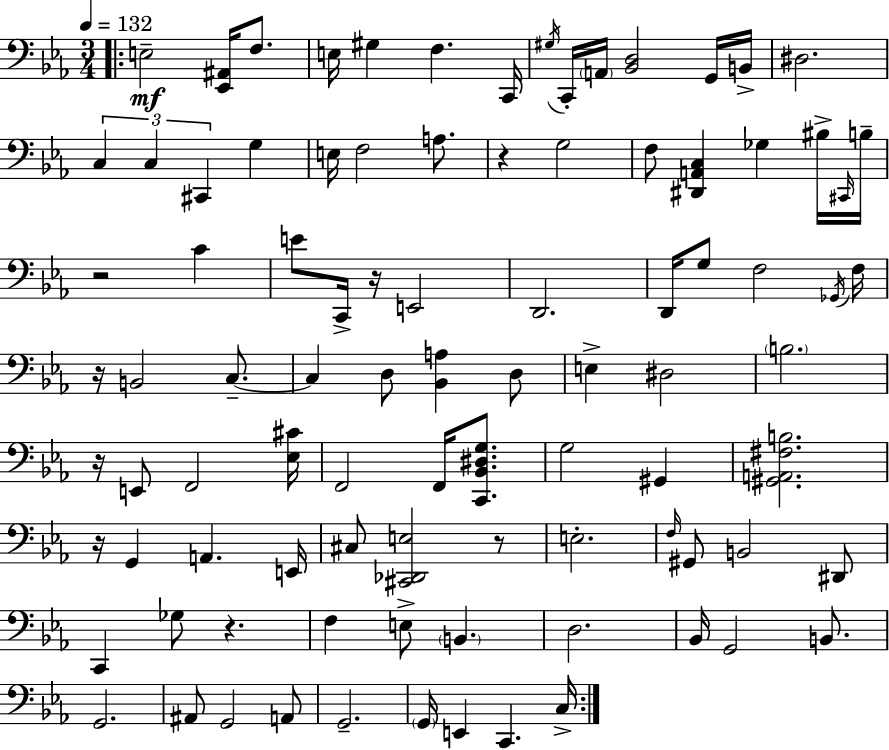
X:1
T:
M:3/4
L:1/8
Q:1/4=132
K:Cm clef=bass
|: !mf!!tenuto!=E,4 [_E,,^A,,]/2 F,3/2 | =E,/2 ^G,2 F,3 C,,/2 | {/^G,/2} .C,,/2 =A,,/2 [B,,D,]4 =G,,/2 !accent!=B,,/2 | ^D,6 |
(3C,2 C,2 ^C,,2 G,2 | =E,/2 F,4 =A,3/2 | z2 G,4 | F, [^D,,=A,,C,]2 _G,2 !accent!^B,/2 {^C,,/2} !tenuto!=B,/2 |
z4 C2 | =E !accent!C,,/2 z/2 =E,,4 | D,,6 | D,,/2 G, F,4 {/_G,,/2} F,/2 |
z/2 =B,,4 !tenuto!C,3/2- | C,2 D, [B,,=A,]2 D, | !accent!=E,2 ^D,4 | =B,6 |
z/2 =E,, F,,4 [_E,^C]/2 | F,,4 F,,/2 [C,,B,,^D,G,]3/2 | G,4 ^G,,2 | [^G,,=A,,^F,=B,]6 |
z/2 G,,2 =A,,3 =E,,/2 | ^C, [^C,,_D,,=E,]4 z | .=E,6 | {F,/2} ^G,, =B,,4 ^D,, |
C,,2 _G, z3 | F,2 !accent!=E, =B,,3 | D,6 | B,,/2 G,,4 =B,,3/2 |
G,,6 | ^A,, G,,4 =A,, | !tenuto!G,,6 | G,,/2 =E,,2 C,,3 !accent!C,/2 :|